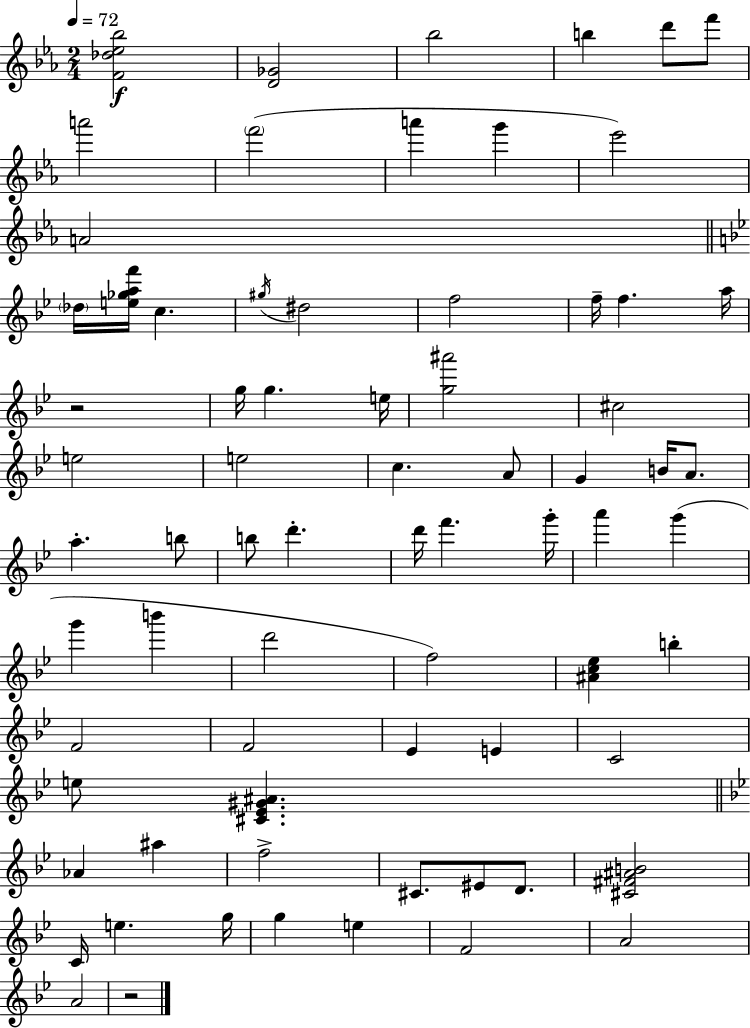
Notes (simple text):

[F4,Db5,Eb5,Bb5]/h [D4,Gb4]/h Bb5/h B5/q D6/e F6/e A6/h F6/h A6/q G6/q Eb6/h A4/h Db5/s [E5,Gb5,A5,F6]/s C5/q. {G#5/s} D#5/h F5/h F5/s F5/q. A5/s R/h G5/s G5/q. E5/s [G5,A#6]/h C#5/h E5/h E5/h C5/q. A4/e G4/q B4/s A4/e. A5/q. B5/e B5/e D6/q. D6/s F6/q. G6/s A6/q G6/q G6/q B6/q D6/h F5/h [A#4,C5,Eb5]/q B5/q F4/h F4/h Eb4/q E4/q C4/h E5/e [C#4,Eb4,G#4,A#4]/q. Ab4/q A#5/q F5/h C#4/e. E#4/e D4/e. [C#4,F#4,A#4,B4]/h C4/s E5/q. G5/s G5/q E5/q F4/h A4/h A4/h R/h